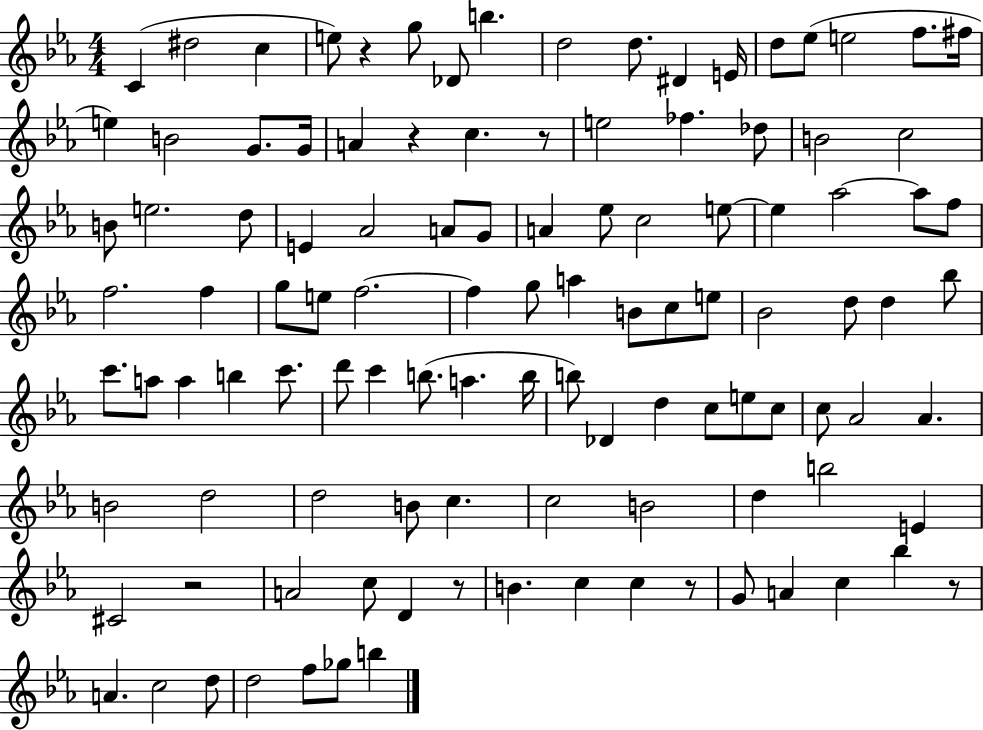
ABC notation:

X:1
T:
M:4/4
L:1/8
K:Eb
(C2 ^d4 c2 | =e) z2 g _D =b3 | d4 d3/2 ^D2 =E/2 | d (e =e4 f3/2 ^f/2 |
=e2) =B4 G3/2 G/2 | =A2 z2 c3 z | =e4 _f3 _d | =B4 c4 |
=B =e6 d | =E2 A4 =A G | =A2 e c4 =e- | =e2 a4- a f |
f6 f2 | g =e f6- | f2 g =a2 =B c =e | B4 d d2 b |
c'3/2 =a =a2 =b2 c'3/2 | d' c'2 (=b3/2 =a3 =b/2 | =b) _D2 =d2 c =e c | c A4 A3 |
=B4 d4 | d4 =B c3 | c4 =B4 | d2 =b4 =E2 |
^C4 z4 | =A4 c D2 z | =B3 c2 c2 z | G =A2 c2 b2 z |
=A3 c4 d | d4 f _g =b2 |]